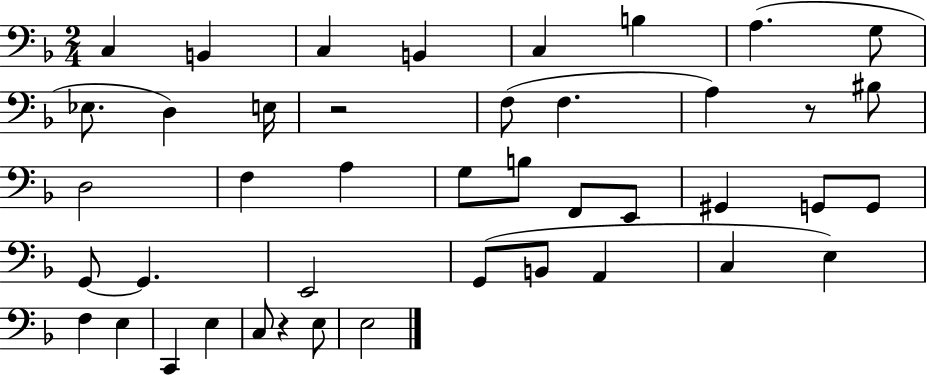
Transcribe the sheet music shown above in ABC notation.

X:1
T:
M:2/4
L:1/8
K:F clef=bass
C,2 =B,,2 | C,2 =B,,2 | C,2 =B,2 | (A,3 G, |
_E,3/2 D,2) =E,/2 | z4 | (F, F,3 | A,2) z ^B, |
D,4 | F,2 A,2 | G, =B, F,, E,, | ^G,,2 =G,, =G,, |
G,,- G,,3 | E,,4 | (G,, =B,, A,,2 | C,2 E,2) |
F,2 E,2 | C,,2 E,2 | C, z2 E, | E,4 |]